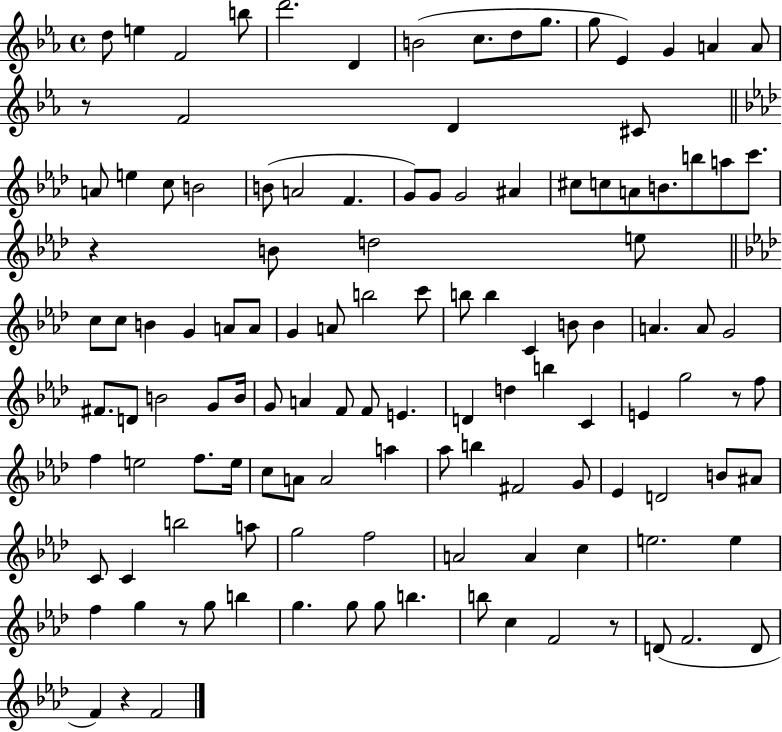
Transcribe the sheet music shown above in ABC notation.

X:1
T:
M:C
L:1/8
K:Eb
d =e2 F4 =b | d'6 D2 | (=B4 c3/2 d g3/2 | g E2) G2 =A2 =A |
z F4 D2 ^C ||
K:Ab
=A =e2 c =B4 | (=B =A4 F3 | G) G G4 ^A2 | ^c =c =A =B3/2 =b =a =c'3/2 |
z2 =B =d4 =e ||
K:Ab
c c =B2 G2 =A =A | G2 =A =b4 c' | =b =b2 C2 =B =B2 | =A3 =A G4 |
^F3/2 =D =B4 G =B/2 | G =A2 F F =E3 | =D2 =d2 =b2 C2 | =E2 g4 z f |
f2 =e4 f3/2 =e/2 | c =A =A4 =a2 | a =b2 ^F4 G | E2 =D4 =B ^A |
C C2 =b4 =a | g4 f4 | =A4 =A2 c2 | =e6 =e2 |
f2 g2 z g =b2 | g3 g g =b3 | =b c2 F4 z | (=D F6 =D |
F2) z2 F4 |]